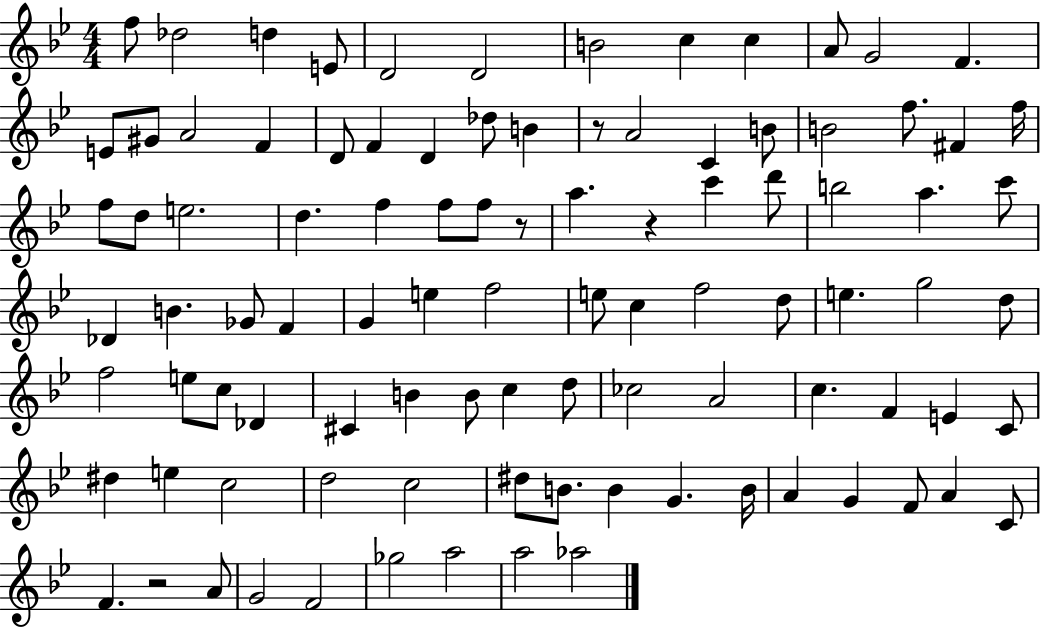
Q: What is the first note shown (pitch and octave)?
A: F5